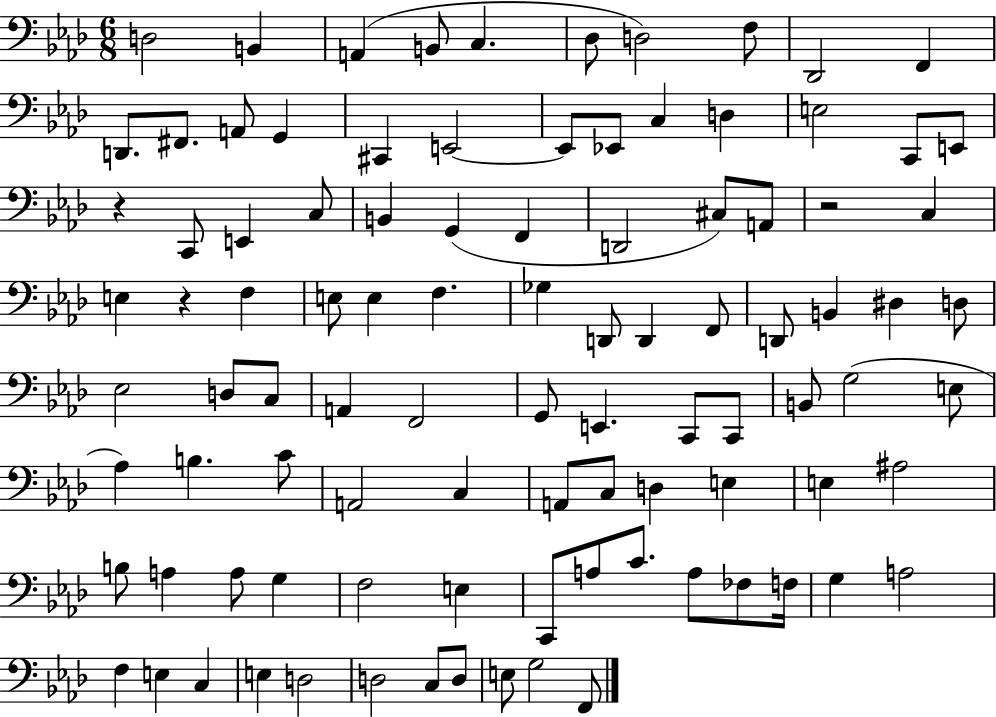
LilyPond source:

{
  \clef bass
  \numericTimeSignature
  \time 6/8
  \key aes \major
  d2 b,4 | a,4( b,8 c4. | des8 d2) f8 | des,2 f,4 | \break d,8. fis,8. a,8 g,4 | cis,4 e,2~ | e,8 ees,8 c4 d4 | e2 c,8 e,8 | \break r4 c,8 e,4 c8 | b,4 g,4( f,4 | d,2 cis8) a,8 | r2 c4 | \break e4 r4 f4 | e8 e4 f4. | ges4 d,8 d,4 f,8 | d,8 b,4 dis4 d8 | \break ees2 d8 c8 | a,4 f,2 | g,8 e,4. c,8 c,8 | b,8 g2( e8 | \break aes4) b4. c'8 | a,2 c4 | a,8 c8 d4 e4 | e4 ais2 | \break b8 a4 a8 g4 | f2 e4 | c,8 a8 c'8. a8 fes8 f16 | g4 a2 | \break f4 e4 c4 | e4 d2 | d2 c8 d8 | e8 g2 f,8 | \break \bar "|."
}